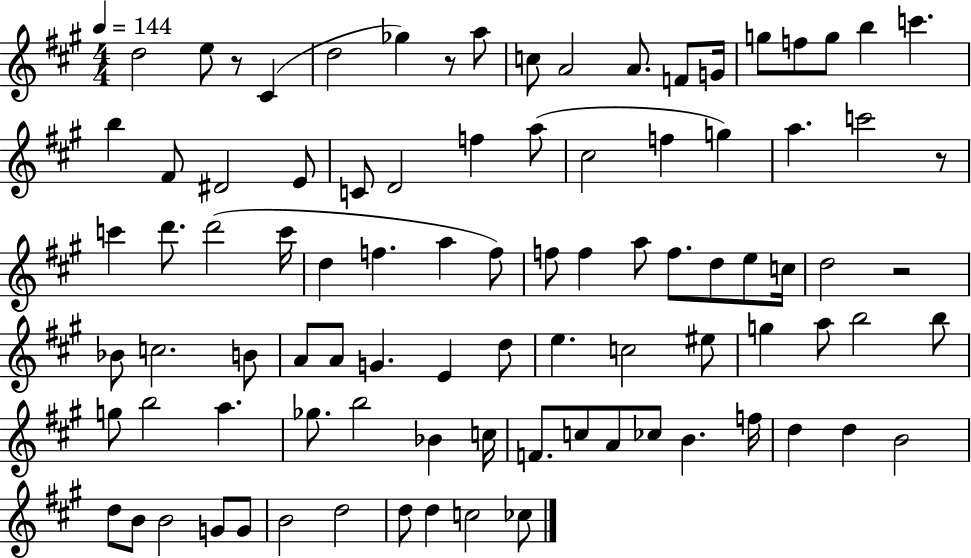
X:1
T:
M:4/4
L:1/8
Q:1/4=144
K:A
d4 e z (C2 | d4 _g2) z a | =c A4 A3/2 =F =G/2 | =g =f =g b2 =c'3 |
b2 F ^D4 E | =C D4 =f2 (a | c4 =f2 =g2) | a3 =c'4 z |
=c'2 d'3/2 (d'4 =c'/2 | d2 =f3 a2 =f) | =f =f2 a =f3/2 d e =c/2 | d4 z4 |
_B =c6 =B | A A =G3 E2 d | e3 =c4 ^e | =g2 a b4 b |
=g b4 a3 | _g3/2 b4 _B2 =c/2 | =F3/2 =c A _c B3 =f/2 | d2 d2 B4 |
d B B4 =G =G | B4 d4 | d d2 =c4 _c |]